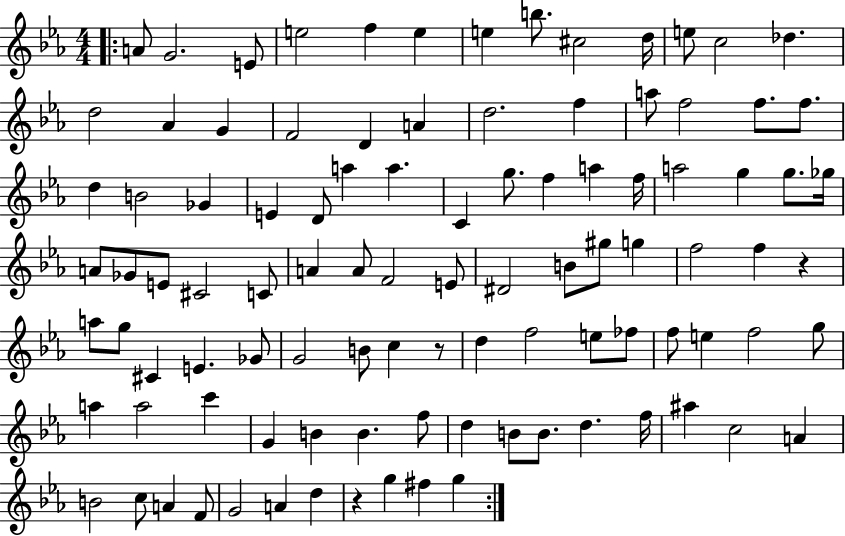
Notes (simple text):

A4/e G4/h. E4/e E5/h F5/q E5/q E5/q B5/e. C#5/h D5/s E5/e C5/h Db5/q. D5/h Ab4/q G4/q F4/h D4/q A4/q D5/h. F5/q A5/e F5/h F5/e. F5/e. D5/q B4/h Gb4/q E4/q D4/e A5/q A5/q. C4/q G5/e. F5/q A5/q F5/s A5/h G5/q G5/e. Gb5/s A4/e Gb4/e E4/e C#4/h C4/e A4/q A4/e F4/h E4/e D#4/h B4/e G#5/e G5/q F5/h F5/q R/q A5/e G5/e C#4/q E4/q. Gb4/e G4/h B4/e C5/q R/e D5/q F5/h E5/e Fb5/e F5/e E5/q F5/h G5/e A5/q A5/h C6/q G4/q B4/q B4/q. F5/e D5/q B4/e B4/e. D5/q. F5/s A#5/q C5/h A4/q B4/h C5/e A4/q F4/e G4/h A4/q D5/q R/q G5/q F#5/q G5/q